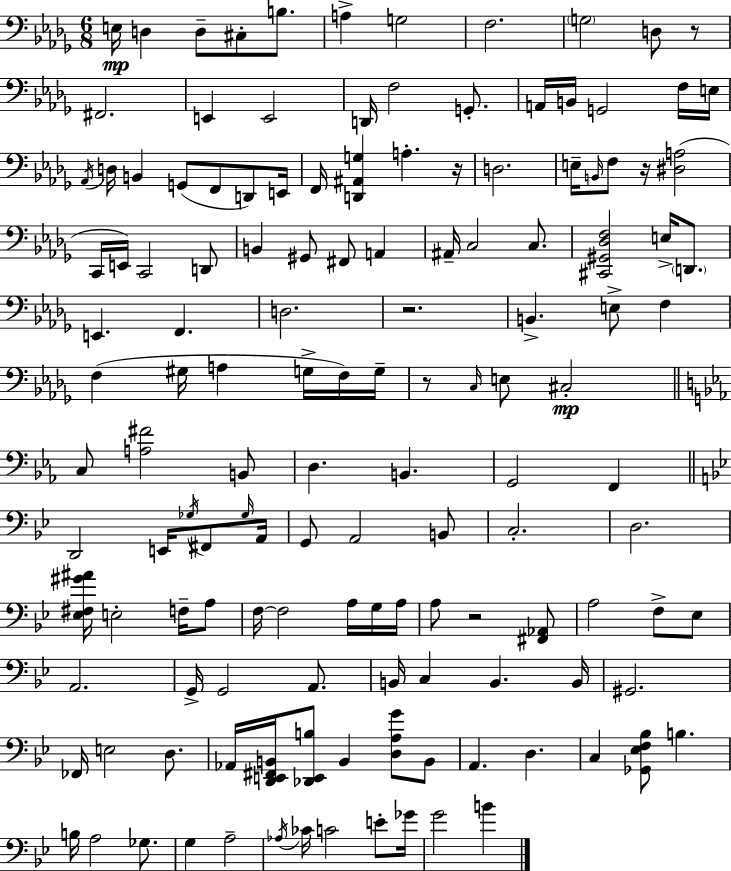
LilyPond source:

{
  \clef bass
  \numericTimeSignature
  \time 6/8
  \key bes \minor
  e16\mp d4 d8-- cis8-. b8. | a4-> g2 | f2. | \parenthesize g2 d8 r8 | \break fis,2. | e,4 e,2 | d,16 f2 g,8.-. | a,16 b,16 g,2 f16 e16 | \break \acciaccatura { aes,16 } d16 b,4 g,8( f,8 d,8) e,16 | f,16 <d, ais, g>4 a4.-. r16 | d2. | e16-- \grace { b,16 } f8 r16 <dis a>2( | \break c,16 e,16) c,2 d,8 | b,4 gis,8 fis,8 a,4 | ais,16-- c2 c8. | <cis, gis, des f>2 e16-> \parenthesize d,8. | \break e,4. f,4. | d2. | r2. | b,4.-> e8-> f4 | \break f4( gis16 a4 g16-> f16) g16-- | r8 \grace { c16 } e8 cis2-.\mp | \bar "||" \break \key ees \major c8 <a fis'>2 b,8 | d4. b,4. | g,2 f,4 | \bar "||" \break \key g \minor d,2 e,16 \acciaccatura { ges16 } fis,8 \grace { ges16 } a,16 | g,8 a,2 b,8 | c2.-. | d2. | \break <ees fis gis' ais'>16 e2-. f16-- a8 | f16~ f2 a16 g16 a16 | a8 r2 <fis, aes,>8 | a2 f8-> ees8 | \break a,2. | g,16-> g,2 a,8. | b,16 c4 b,4. b,16 | gis,2. | \break fes,16 e2 d8. | aes,16 <d, e, fis, b,>16 <des, e, b>8 b,4 <d a g'>8 b,8 | a,4. d4. | c4 <ges, ees f bes>8 b4. | \break b16 a2 ges8. | g4 a2-- | \acciaccatura { aes16 } ces'16 c'2 e'8-. ges'16 | g'2 b'4 | \break \bar "|."
}